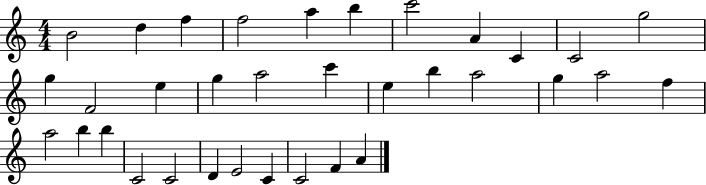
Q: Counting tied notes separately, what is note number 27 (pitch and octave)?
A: C4